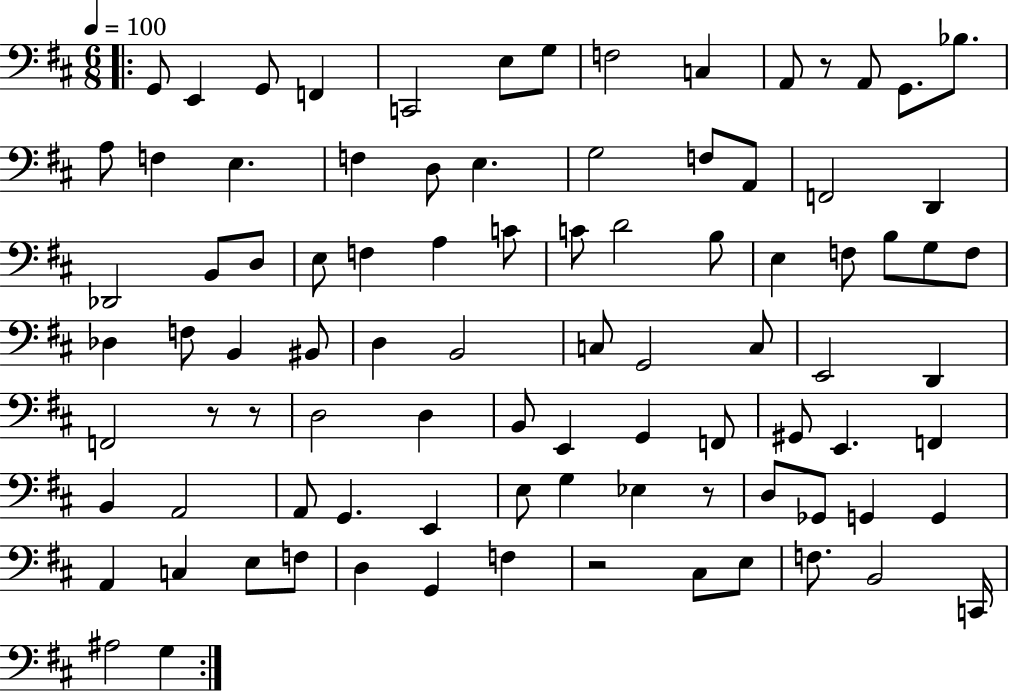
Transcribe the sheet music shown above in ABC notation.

X:1
T:
M:6/8
L:1/8
Q:1/4=100
K:D clef=bass
|: G,, E,,2 G,, =F,,2 | =C,,4 E, G, | =F,4 =C,2 | A,, z A,, G,,3/2 _B,3/2 |
A, =F,2 E,3 | =F,2 D, E,3 | G,4 =F, A,, | =F,,4 D,,2 |
_D,,4 B,, =D, | E, =F,2 A,2 =C | =C D4 B, | E,2 =F, B, G, =F, |
_D,2 =F, B,,2 ^B,, | D,2 B,,4 | =C, G,,4 =C, | E,,4 D,,2 |
=F,,4 z z | D,4 D,2 | B,, E,,2 G,,2 =F,, | ^G,, E,,3 =F,,2 |
B,,2 A,,4 | A,, G,,3 E,,2 | E, G,2 _E,2 z | D, _G,, =G,,2 =G,,2 |
A,,2 =C,2 E, =F, | D,2 G,,2 =F,2 | z4 C, E, | =F,3/2 B,,4 =C,,/2 |
^A,4 G,2 :|